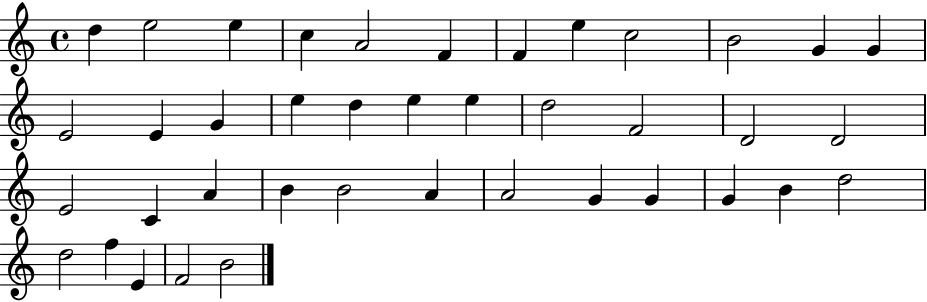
{
  \clef treble
  \time 4/4
  \defaultTimeSignature
  \key c \major
  d''4 e''2 e''4 | c''4 a'2 f'4 | f'4 e''4 c''2 | b'2 g'4 g'4 | \break e'2 e'4 g'4 | e''4 d''4 e''4 e''4 | d''2 f'2 | d'2 d'2 | \break e'2 c'4 a'4 | b'4 b'2 a'4 | a'2 g'4 g'4 | g'4 b'4 d''2 | \break d''2 f''4 e'4 | f'2 b'2 | \bar "|."
}